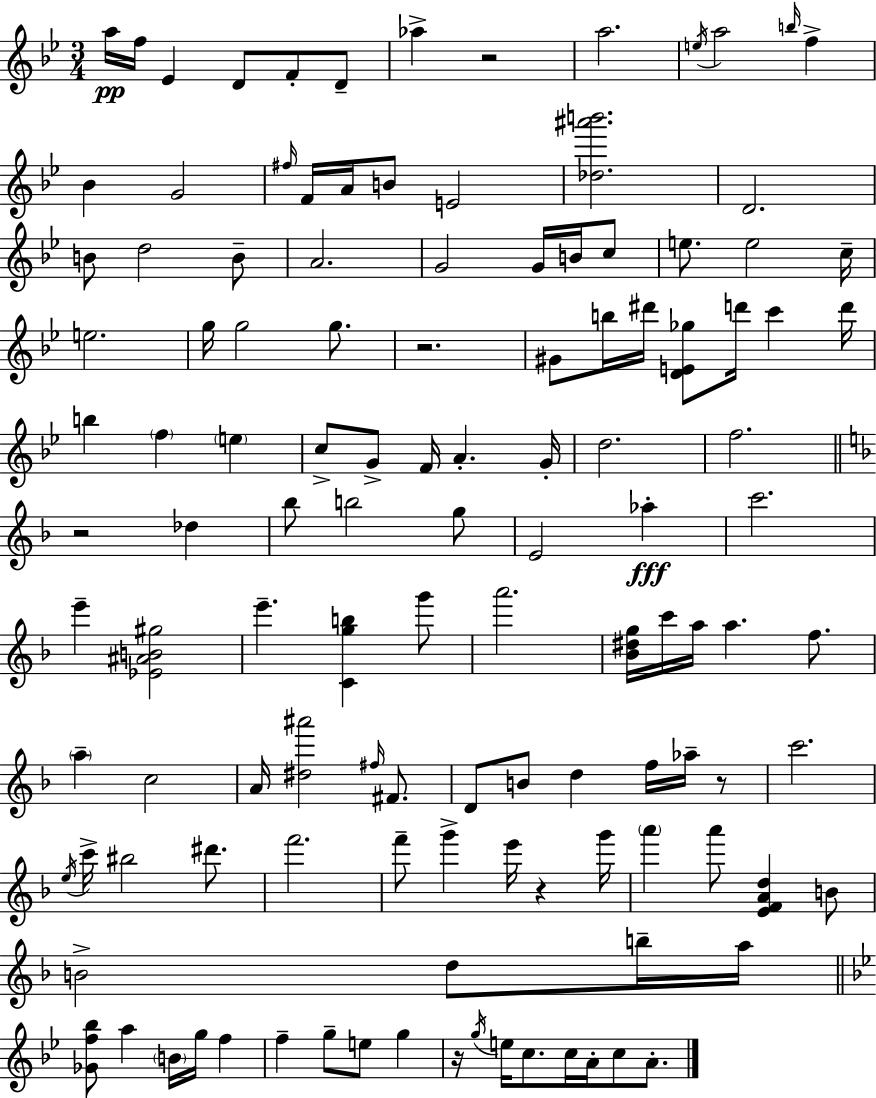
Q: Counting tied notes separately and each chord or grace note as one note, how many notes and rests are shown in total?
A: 122